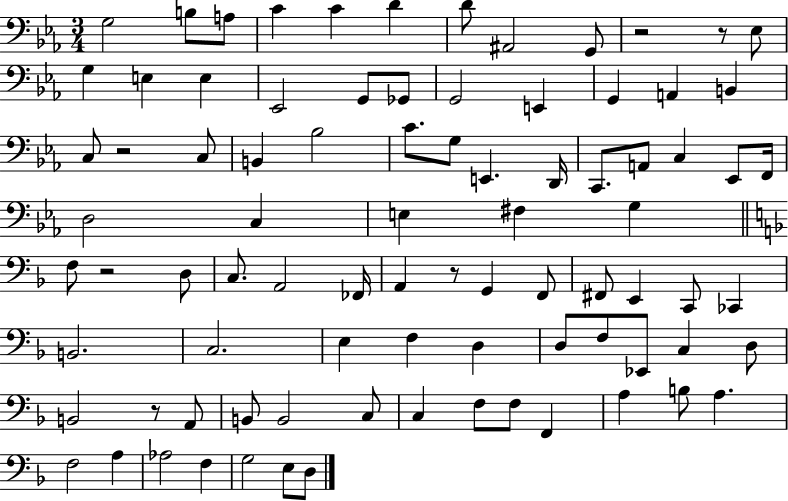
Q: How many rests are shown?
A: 6